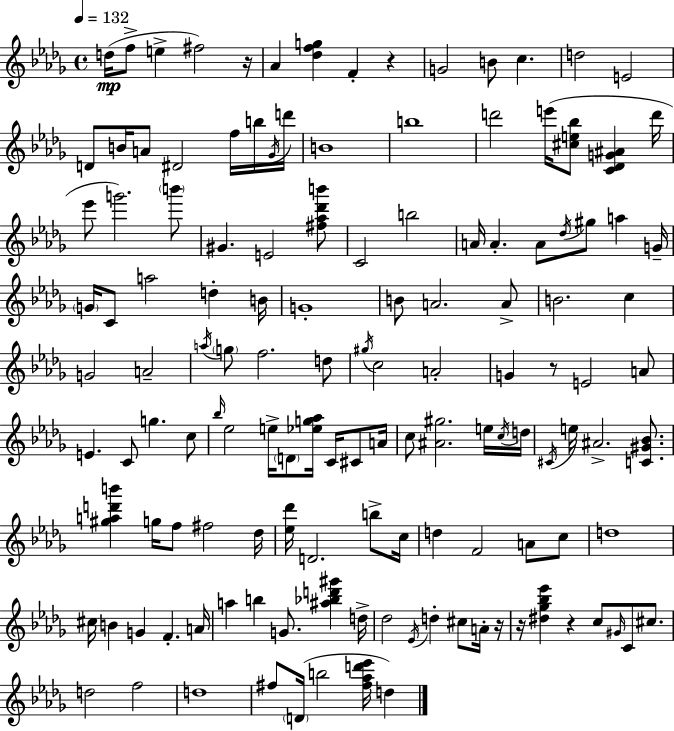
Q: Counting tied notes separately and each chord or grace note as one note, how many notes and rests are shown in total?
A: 134